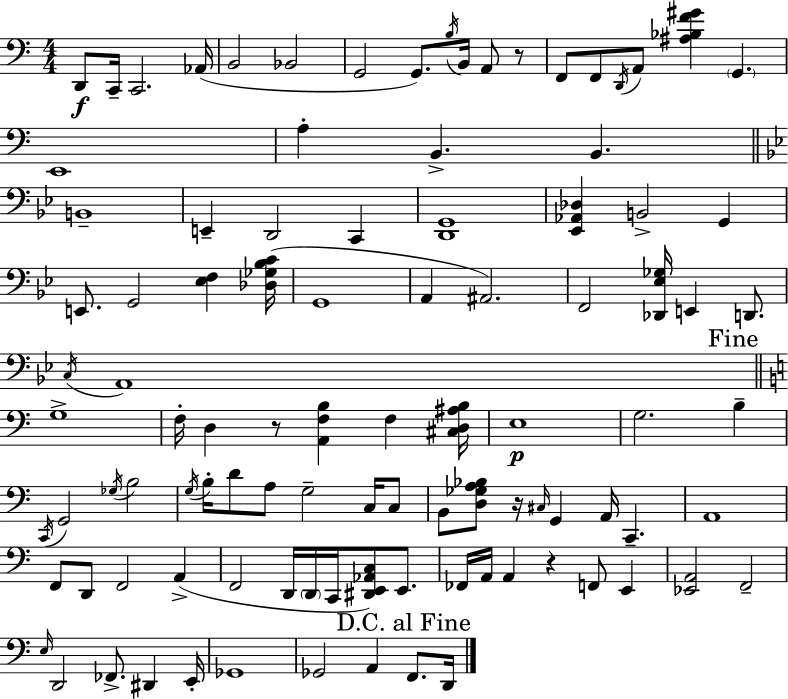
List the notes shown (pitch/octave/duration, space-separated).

D2/e C2/s C2/h. Ab2/s B2/h Bb2/h G2/h G2/e. {B3/s} B2/s A2/e R/e F2/e F2/e {D2/s} A2/e [A#3,Bb3,F4,G#4]/q G2/q. E2/w A3/q B2/q. B2/q. B2/w E2/q D2/h C2/q [D2,G2]/w [Eb2,Ab2,Db3]/q B2/h G2/q E2/e. G2/h [Eb3,F3]/q [Db3,Gb3,Bb3,C4]/s G2/w A2/q A#2/h. F2/h [Db2,Eb3,Gb3]/s E2/q D2/e. {C3/s} A2/w G3/w F3/s D3/q R/e [A2,F3,B3]/q F3/q [C#3,D3,A#3,B3]/s E3/w G3/h. B3/q {C2/s} G2/h {Gb3/s} B3/h {G3/s} B3/s D4/e A3/e G3/h C3/s C3/e B2/e [D3,Gb3,A3,Bb3]/e R/s {C#3/s} G2/q A2/s C2/q. A2/w F2/e D2/e F2/h A2/q F2/h D2/s D2/s C2/s [D#2,E2,Ab2,C3]/e E2/e. Fb2/s A2/s A2/q R/q F2/e E2/q [Eb2,A2]/h F2/h {E3/s} D2/h Fb2/e. D#2/q E2/s Gb2/w Gb2/h A2/q F2/e. D2/s